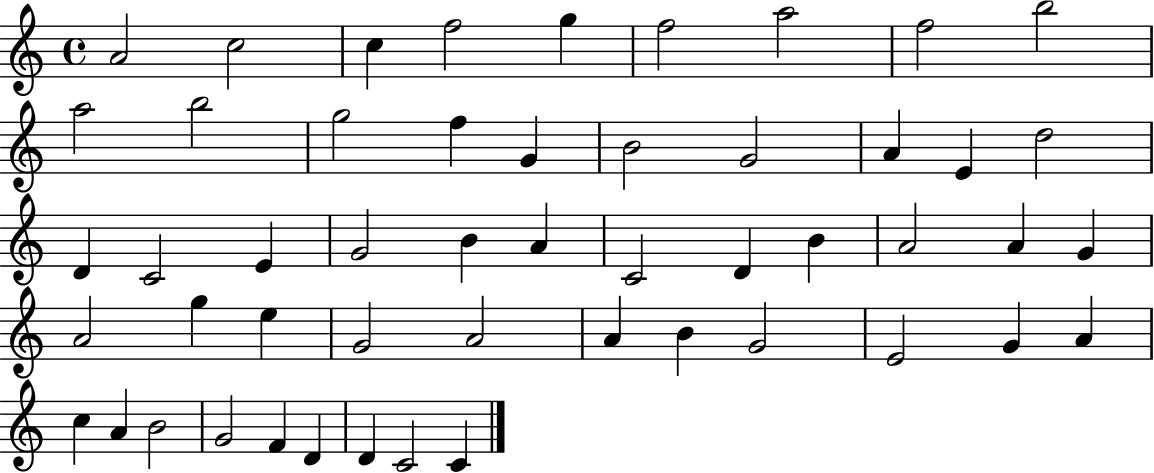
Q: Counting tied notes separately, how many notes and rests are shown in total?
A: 51